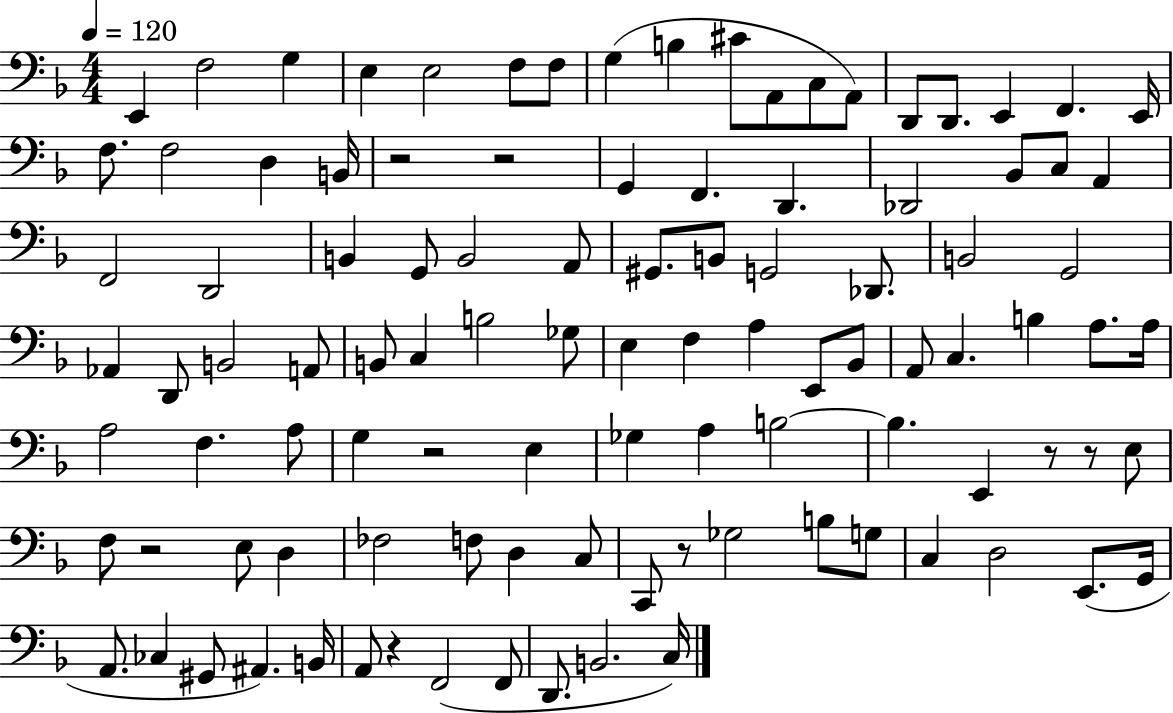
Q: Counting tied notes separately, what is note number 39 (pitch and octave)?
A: Db2